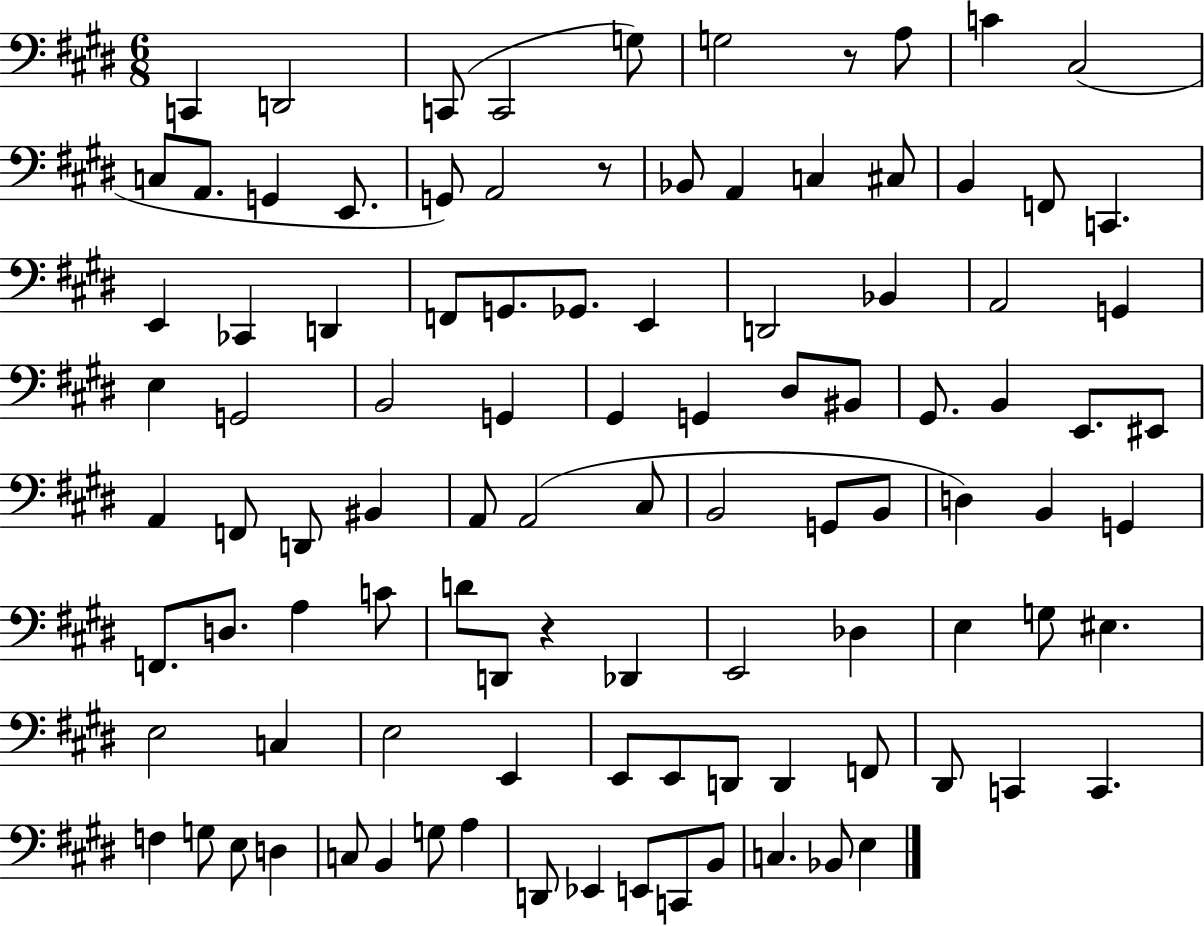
{
  \clef bass
  \numericTimeSignature
  \time 6/8
  \key e \major
  c,4 d,2 | c,8( c,2 g8) | g2 r8 a8 | c'4 cis2( | \break c8 a,8. g,4 e,8. | g,8) a,2 r8 | bes,8 a,4 c4 cis8 | b,4 f,8 c,4. | \break e,4 ces,4 d,4 | f,8 g,8. ges,8. e,4 | d,2 bes,4 | a,2 g,4 | \break e4 g,2 | b,2 g,4 | gis,4 g,4 dis8 bis,8 | gis,8. b,4 e,8. eis,8 | \break a,4 f,8 d,8 bis,4 | a,8 a,2( cis8 | b,2 g,8 b,8 | d4) b,4 g,4 | \break f,8. d8. a4 c'8 | d'8 d,8 r4 des,4 | e,2 des4 | e4 g8 eis4. | \break e2 c4 | e2 e,4 | e,8 e,8 d,8 d,4 f,8 | dis,8 c,4 c,4. | \break f4 g8 e8 d4 | c8 b,4 g8 a4 | d,8 ees,4 e,8 c,8 b,8 | c4. bes,8 e4 | \break \bar "|."
}